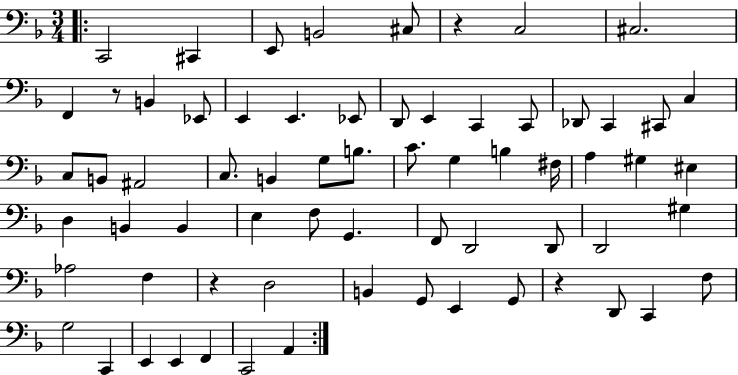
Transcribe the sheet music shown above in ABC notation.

X:1
T:
M:3/4
L:1/8
K:F clef=bass
|: C,,4 ^C,,2 | E,, =B,,4 ^C, | z2 C,4 | ^C,6 |
F,,2 z =B,,2 _E,, | E,,2 E,,3 _E,, | D,, E,,2 C,,2 C,, | _D,, C,,2 ^C,, =C,2 |
C, =B,, ^A,,4 | C,3/2 =B,,2 G, =B,3/2 | C3/2 G,2 =B,2 ^F,/2 | A,2 ^G,2 ^E,2 |
D,2 =B,,2 =B,,2 | E,2 F, G,,3 | F,, D,,4 D,, | D,,4 ^G,2 |
_A,4 F,2 | z2 D,4 | =B,,2 G,, E,,2 G,, | z2 D,, C,,2 F, |
G,4 C,,2 | E,,2 E,,2 F,,2 | C,,4 A,,2 :|